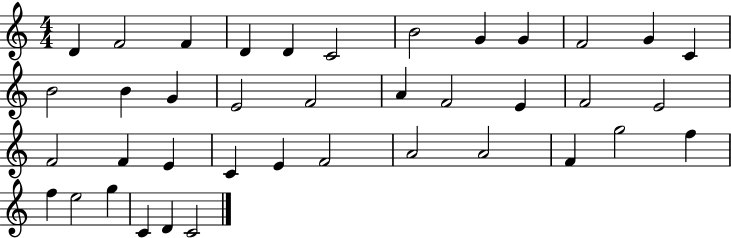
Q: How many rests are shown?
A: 0